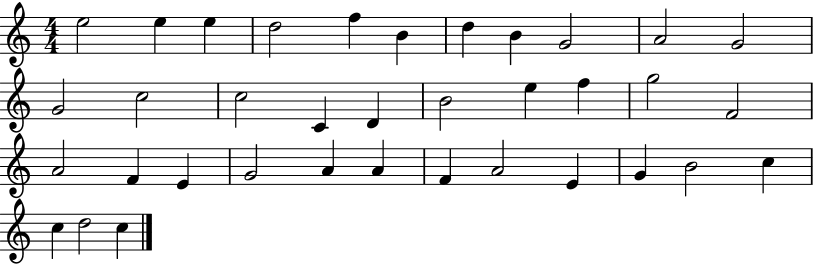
X:1
T:
M:4/4
L:1/8
K:C
e4 e2 e2 | d4 f2 B2 | d2 B2 G4 | A4 G4 |
G4 c4 | c4 C2 D2 | B4 e2 f2 | g4 F4 |
A4 F2 E2 | G4 A2 A2 | F2 A4 E2 | G2 B4 c2 |
c2 d4 c2 |]